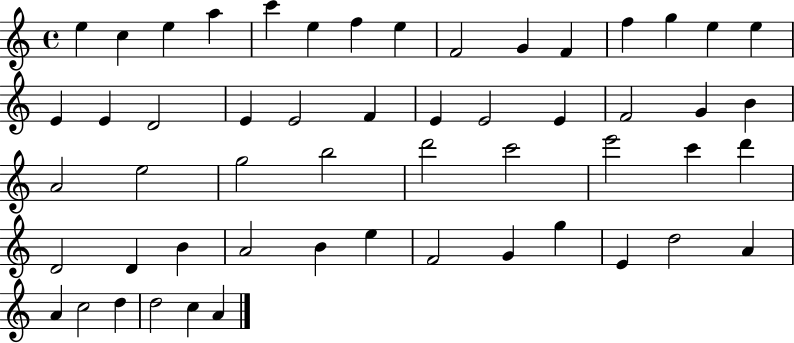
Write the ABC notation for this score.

X:1
T:
M:C
L:1/8
K:C
e2 c2 e2 a2 | c'2 e2 f2 e2 | F4 G2 F2 | f2 g2 e2 e2 |
E2 E2 D4 | E2 E4 F2 | E2 E4 E2 | F4 G2 B2 |
A4 e4 | g4 b4 | d'4 c'4 | e'4 c'2 d'2 |
D4 D2 B2 | A4 B2 e2 | F4 G2 g2 | E2 d4 A2 |
A2 c4 d2 | d4 c2 A2 |]